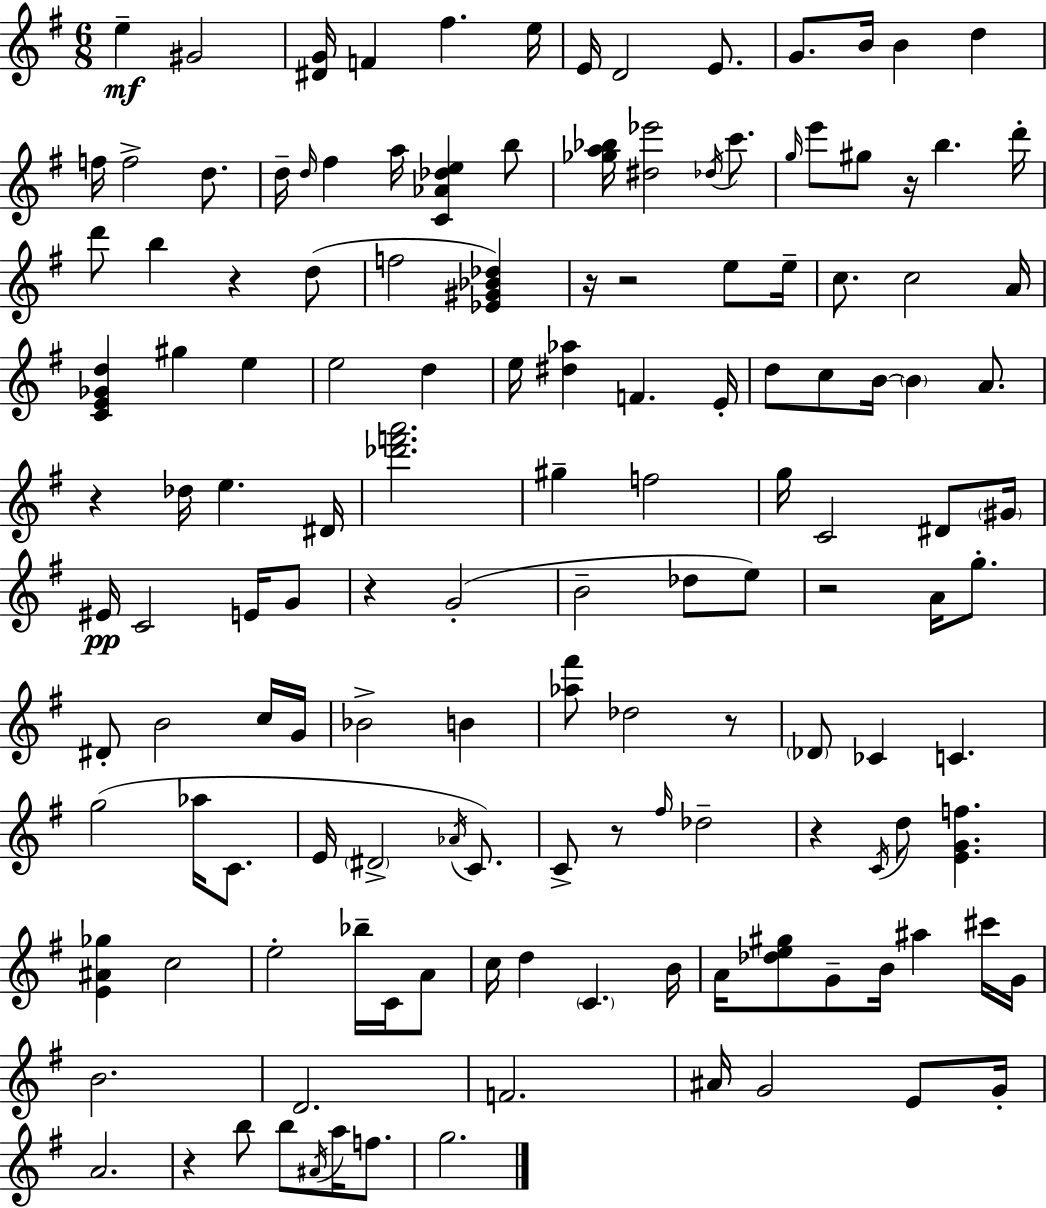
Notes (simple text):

E5/q G#4/h [D#4,G4]/s F4/q F#5/q. E5/s E4/s D4/h E4/e. G4/e. B4/s B4/q D5/q F5/s F5/h D5/e. D5/s {D5/s} F#5/q A5/s [C4,Ab4,Db5,E5]/q B5/e [Gb5,A5,Bb5]/s [D#5,Eb6]/h {Db5/s} C6/e. {G5/s} E6/e G#5/e R/s B5/q. D6/s D6/e B5/q R/q D5/e F5/h [Eb4,G#4,Bb4,Db5]/q R/s R/h E5/e E5/s C5/e. C5/h A4/s [C4,E4,Gb4,D5]/q G#5/q E5/q E5/h D5/q E5/s [D#5,Ab5]/q F4/q. E4/s D5/e C5/e B4/s B4/q A4/e. R/q Db5/s E5/q. D#4/s [Db6,F6,A6]/h. G#5/q F5/h G5/s C4/h D#4/e G#4/s E#4/s C4/h E4/s G4/e R/q G4/h B4/h Db5/e E5/e R/h A4/s G5/e. D#4/e B4/h C5/s G4/s Bb4/h B4/q [Ab5,F#6]/e Db5/h R/e Db4/e Cb4/q C4/q. G5/h Ab5/s C4/e. E4/s D#4/h {Ab4/s} C4/e. C4/e R/e {F#5/s} Db5/h R/q {C4/s} D5/e [E4,G4,F5]/q. [E4,A#4,Gb5]/q C5/h E5/h Bb5/s C4/s A4/e C5/s D5/q C4/q. B4/s A4/s [Db5,E5,G#5]/e G4/e B4/s A#5/q C#6/s G4/s B4/h. D4/h. F4/h. A#4/s G4/h E4/e G4/s A4/h. R/q B5/e B5/e {A#4/s} A5/s F5/e. G5/h.